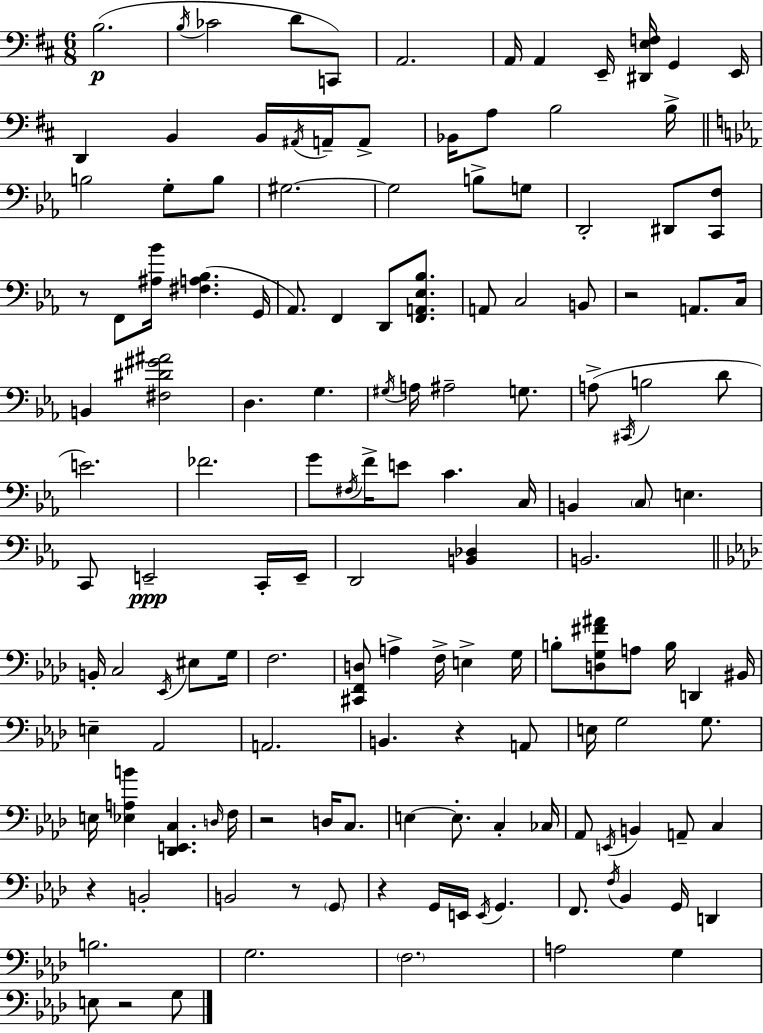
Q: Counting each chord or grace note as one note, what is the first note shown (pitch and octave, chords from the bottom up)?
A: B3